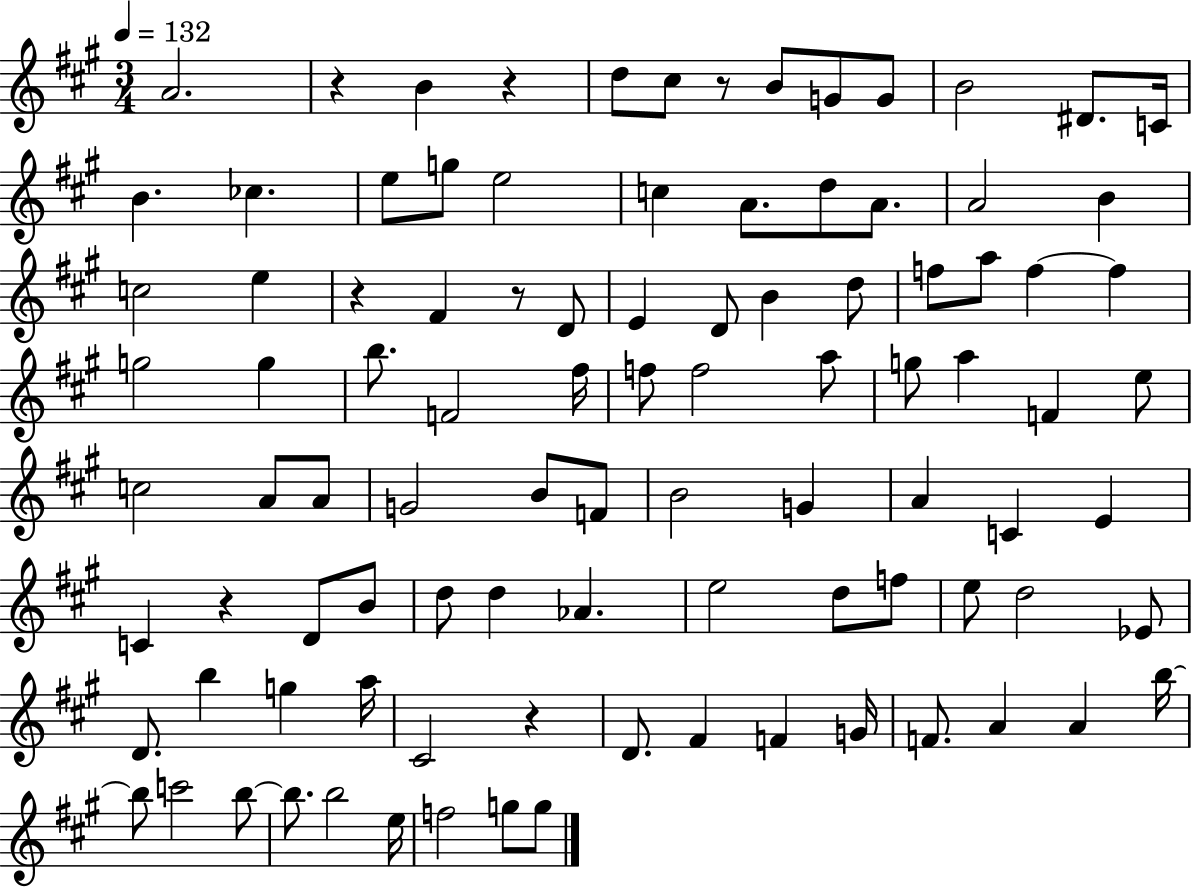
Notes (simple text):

A4/h. R/q B4/q R/q D5/e C#5/e R/e B4/e G4/e G4/e B4/h D#4/e. C4/s B4/q. Cb5/q. E5/e G5/e E5/h C5/q A4/e. D5/e A4/e. A4/h B4/q C5/h E5/q R/q F#4/q R/e D4/e E4/q D4/e B4/q D5/e F5/e A5/e F5/q F5/q G5/h G5/q B5/e. F4/h F#5/s F5/e F5/h A5/e G5/e A5/q F4/q E5/e C5/h A4/e A4/e G4/h B4/e F4/e B4/h G4/q A4/q C4/q E4/q C4/q R/q D4/e B4/e D5/e D5/q Ab4/q. E5/h D5/e F5/e E5/e D5/h Eb4/e D4/e. B5/q G5/q A5/s C#4/h R/q D4/e. F#4/q F4/q G4/s F4/e. A4/q A4/q B5/s B5/e C6/h B5/e B5/e. B5/h E5/s F5/h G5/e G5/e